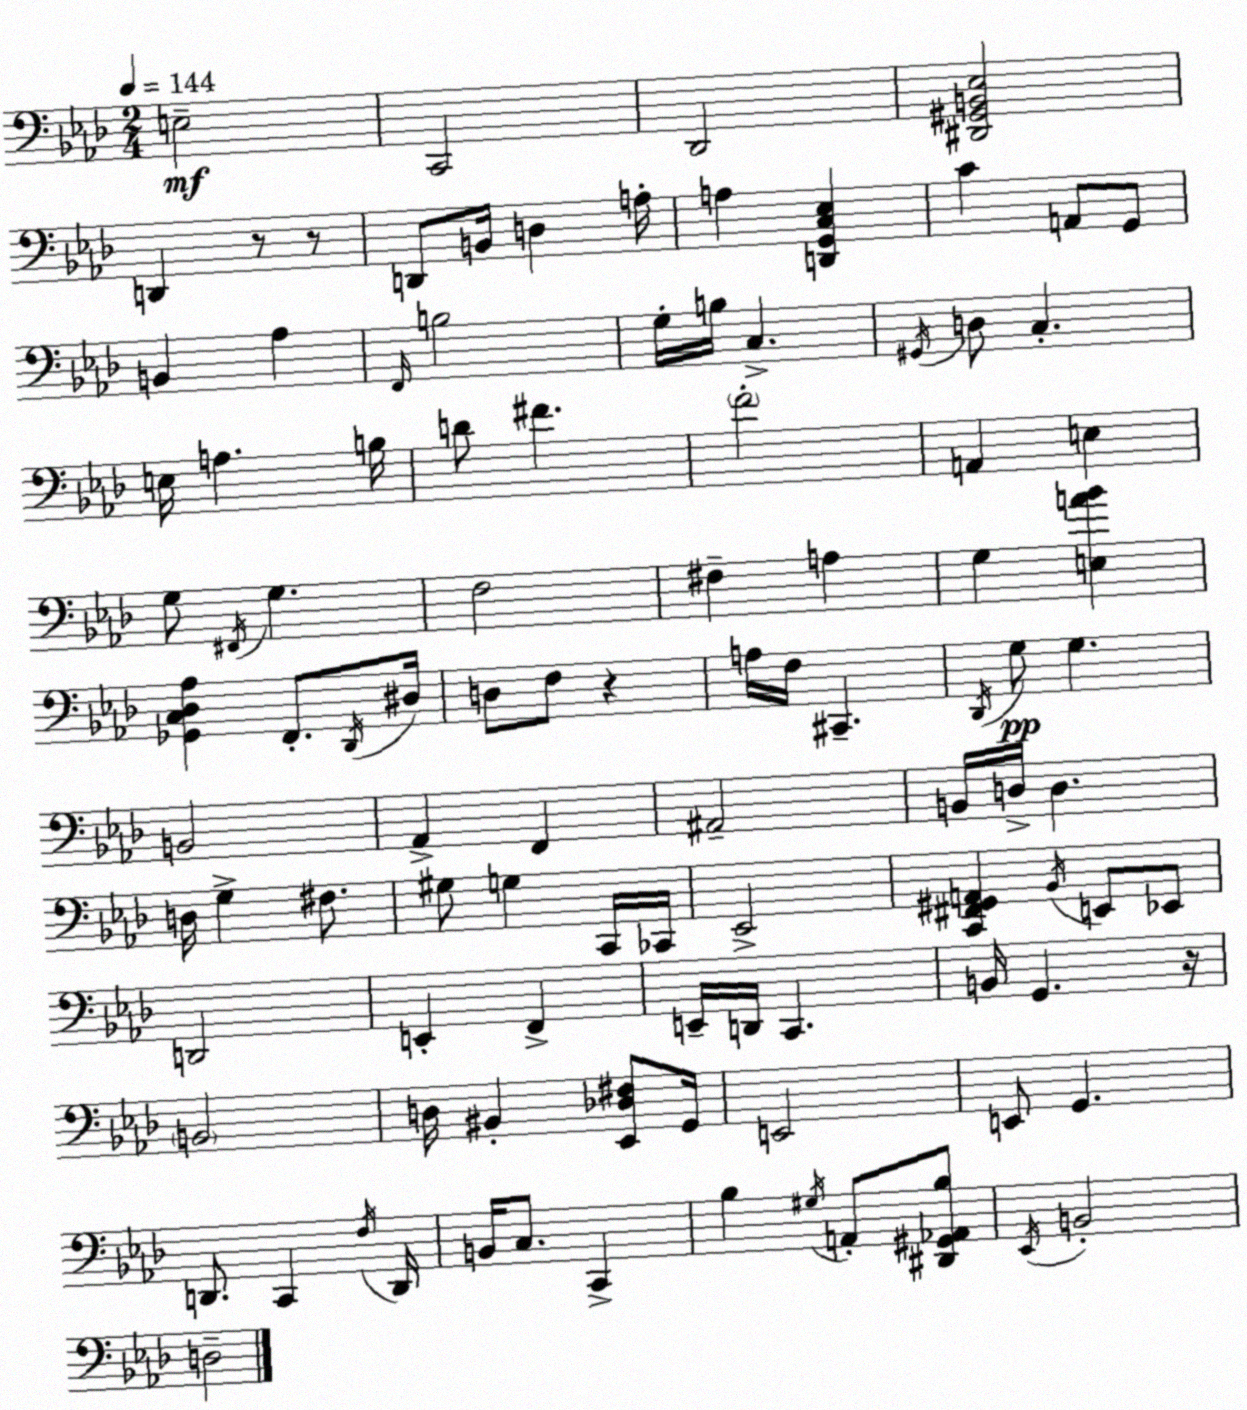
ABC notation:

X:1
T:
M:2/4
L:1/8
Q:1/4=144
K:Ab clef=bass
!mf!!tenuto!=E,4 | C,,4 | D,,4 | [^D,,^G,,=B,,E,]4 |
=D,,2 z z | =D,, =B,,/2 =D,2 .=A,/2 | =A,2 [=D,,G,,C,E,]2 | C2 =A,, G,, |
=B,,2 A,2 | {F,,/2} =B,4 | .G,/2 =B,/2 !accent!C,3 | {/^G,,/2} =D, .C,3 |
=E,/2 =A,3 =B,/2 | =D ^F3 | .F4 | =A,,2 =E,2 |
G, {/^F,,/2} G,3 | F,4 | !tenuto!^F,2 =A,2 | G,2 [=E,=AB]2 |
[_G,,C,D,A,]2 .F,,3/2 {/D,,/2} ^D,/2 | =D, F, z2 | =A,/2 F,/2 !tenuto!^C,,3 | {/D,,/2} !pp!G, G,3 |
=B,,4 | !accent!A,,2 F,,2 | !tenuto!^A,,4 | =B,,/2 !accent!=D,/2 =D,3 |
=D,/2 !accent!G,2 ^F,3/2 | ^G, =G,2 C,,/2 _C,,/2 | !accent!E,,4 | [C,,^F,,^G,,=A,,]2 {/B,,/2} =E,, _E,, |
=D,,4 | .=E,,2 !accent!F,,2 | !tenuto!=E,,/2 =D,,/2 C,,3 | =B,,/2 G,,3 z/2 |
=B,,4 | =D,/2 .^B,,2 [E,,_D,^F,] G,,/2 | =E,,4 | =E,, G,,3 |
=D,,3/2 C,,2 {/F,/2} =D,,/2 | =B,,/2 C,3/2 !accent!C,,2 | B,2 {/^G,/2} .=A,, [^D,,^G,,_A,,B,] | {/E,,/2} .=B,,4 |
!tenuto!=D,4 |]